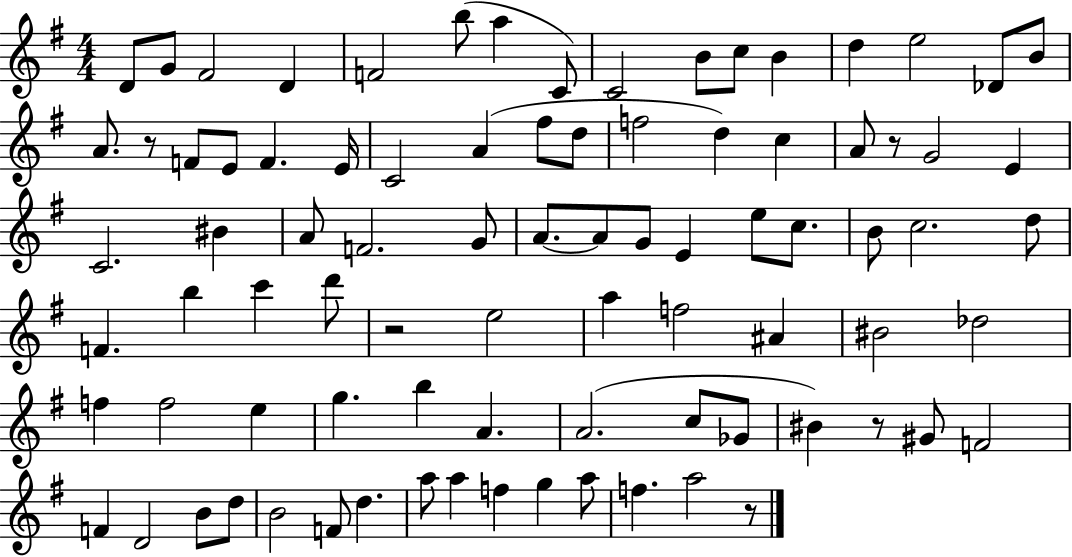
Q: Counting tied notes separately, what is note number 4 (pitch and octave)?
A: D4